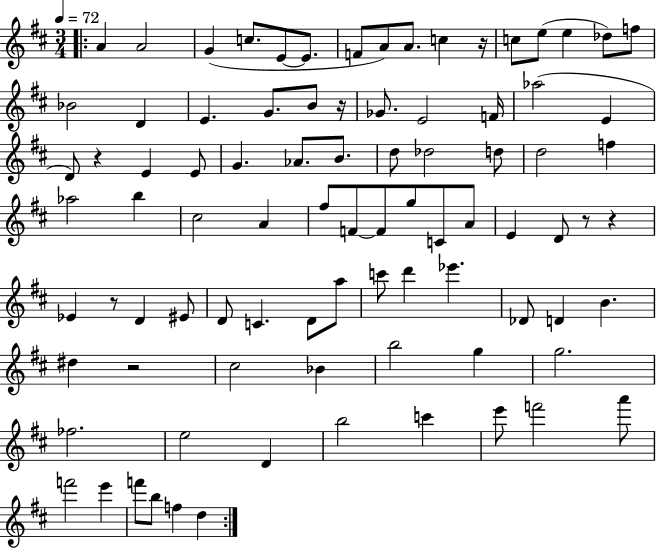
X:1
T:
M:3/4
L:1/8
Q:1/4=72
K:D
|: A2 A4 | (G2 =c3/2 E- E3/2 | =F A) A3/2 =c2 z/2 | =c (e e2 _d) =f |
_B4 D2 | E3 G3/2 B z/2 | _G3/2 E4 =F/2 | (_a4 E2 |
D) z2 E2 E | G3 _A3/2 B3/2 | d _d4 =d | d4 =f2 |
_a4 b2 | c4 A2 | f =F- =F g =C A | E2 D z z2 |
_E2 z D2 ^E | D =C3 D a | =c' d'2 _e'3 | _D =D2 B3 |
^d2 z4 | c4 _B2 | b4 g2 | g6 |
_f6 | e4 D2 | b4 =c'2 | e' =f'4 a' |
=f'4 e'2 | =f' b =f2 d2 :|